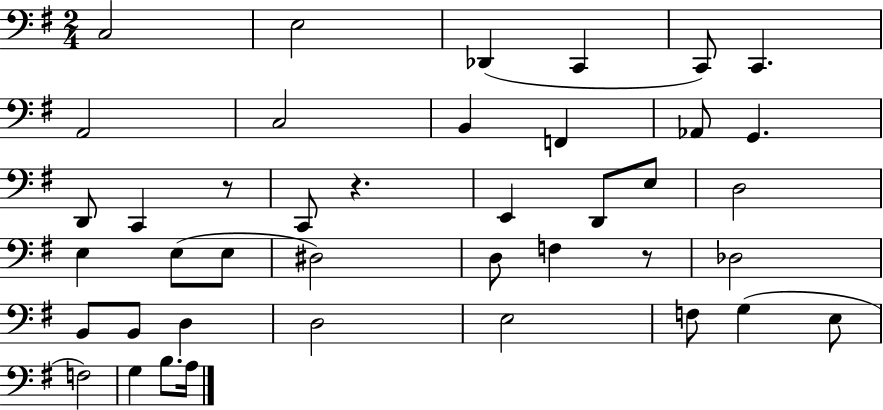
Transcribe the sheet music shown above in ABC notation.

X:1
T:
M:2/4
L:1/8
K:G clef=bass
C,4 | E,4 | (_D,,2 C,,2 | C,,) C,,3 |
A,,4 | C,4 | B,,2 =F,,2 | _A,, G,,3 |
D,, C,,2 z | C,, z3 | E,,2 D,, E, | D,4 |
E,2 (E, E, | ^D,4) | D, =F,2 z | _D,4 |
B,, B,, D,2 | D,4 | E,4 | =F, (G,2 E, |
=F,4) | G,2 B,3/2 A,/2 |]